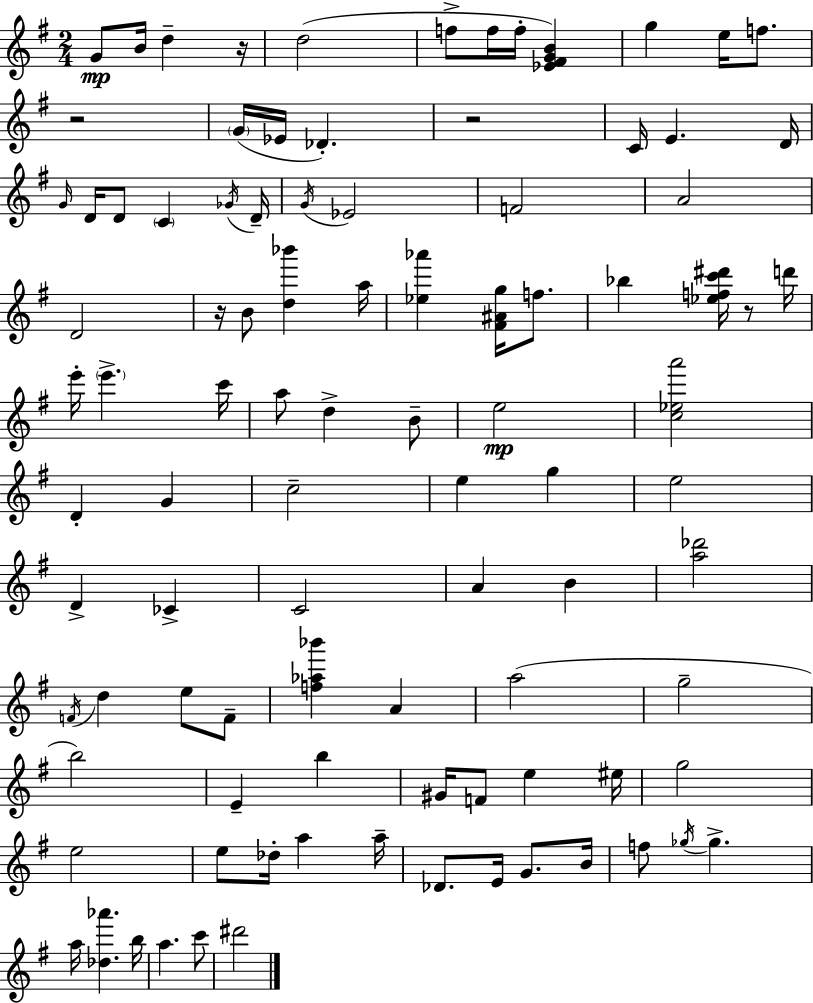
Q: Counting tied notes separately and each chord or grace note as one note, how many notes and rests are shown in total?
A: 96